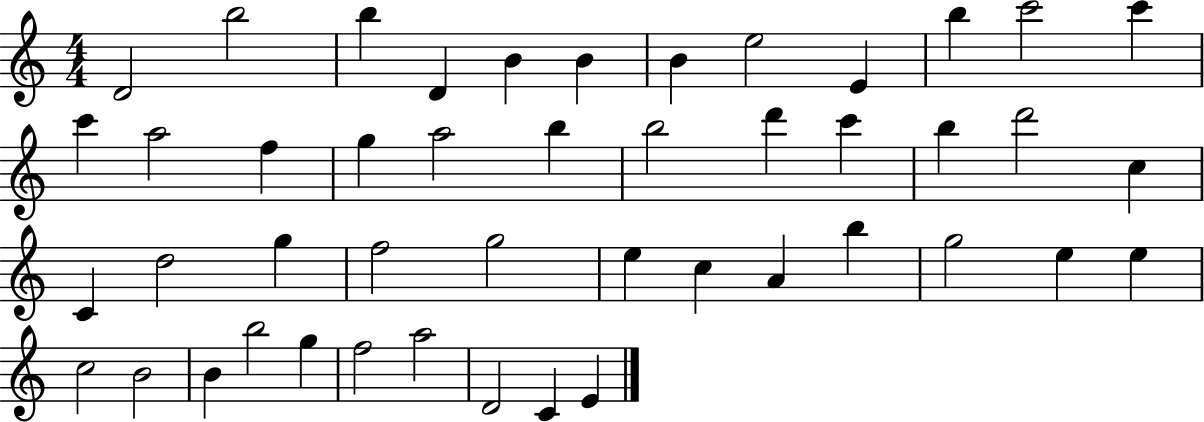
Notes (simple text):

D4/h B5/h B5/q D4/q B4/q B4/q B4/q E5/h E4/q B5/q C6/h C6/q C6/q A5/h F5/q G5/q A5/h B5/q B5/h D6/q C6/q B5/q D6/h C5/q C4/q D5/h G5/q F5/h G5/h E5/q C5/q A4/q B5/q G5/h E5/q E5/q C5/h B4/h B4/q B5/h G5/q F5/h A5/h D4/h C4/q E4/q